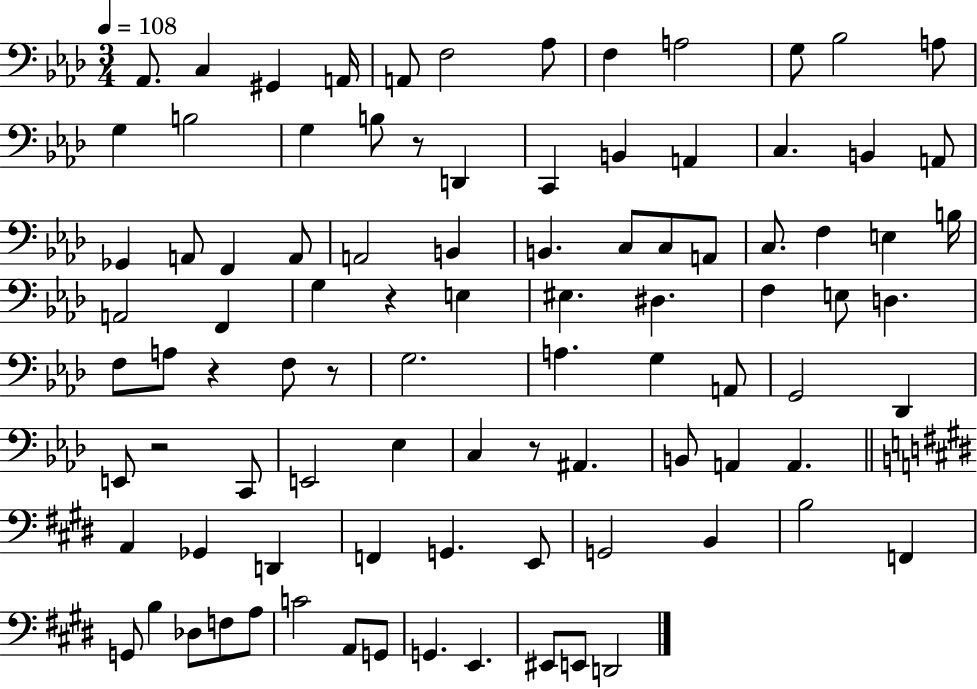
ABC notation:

X:1
T:
M:3/4
L:1/8
Q:1/4=108
K:Ab clef=bass
A,,3/2 C,2 ^G,,2 =A,,/2 | =A,, F,4 _A, | F,2 =A,4 | G, B,4 =A, |
G,2 =B,4 | G,2 =B, z =D,,2 | C,,2 =B,,2 =A,,2 | C,3 =B,,2 =A,, |
_G,,2 =A,, F,,2 =A,, | =A,,4 =B,,2 | =B,,3 C, C, =A,, | C,3/2 F,2 =E,2 =B,/2 |
=A,,4 F,,2 | G,2 z2 =E,2 | ^E,3 ^D,3 | F,2 =E, =D,3 |
F, =A, z2 F, z | G,6 | =A,3 G,2 =A,, | G,,4 D,,2 |
=E,, z4 C,, | =E,,4 _E,2 | C,2 z ^A,,3 | =B,, =A,,2 =A,,3 ||
K:E clef=bass
A,,2 _G,,2 =D,,2 | =F,,2 =G,,3 E,, | =G,,4 B,,2 | B,4 =F,,2 |
=G,, B,2 _D, =F, A, | =C4 A,, =G,, | =G,,3 E,,3 | ^E,, =E,, =D,,4 |]